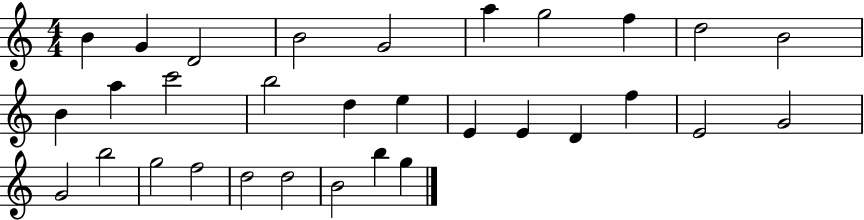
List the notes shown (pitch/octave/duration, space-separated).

B4/q G4/q D4/h B4/h G4/h A5/q G5/h F5/q D5/h B4/h B4/q A5/q C6/h B5/h D5/q E5/q E4/q E4/q D4/q F5/q E4/h G4/h G4/h B5/h G5/h F5/h D5/h D5/h B4/h B5/q G5/q